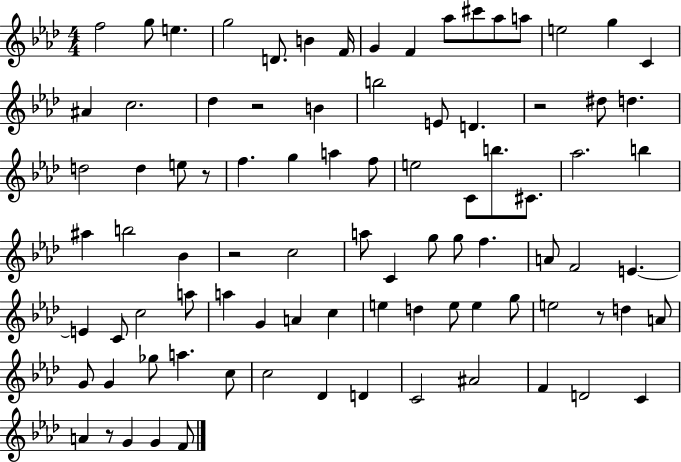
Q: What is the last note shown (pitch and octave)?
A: F4